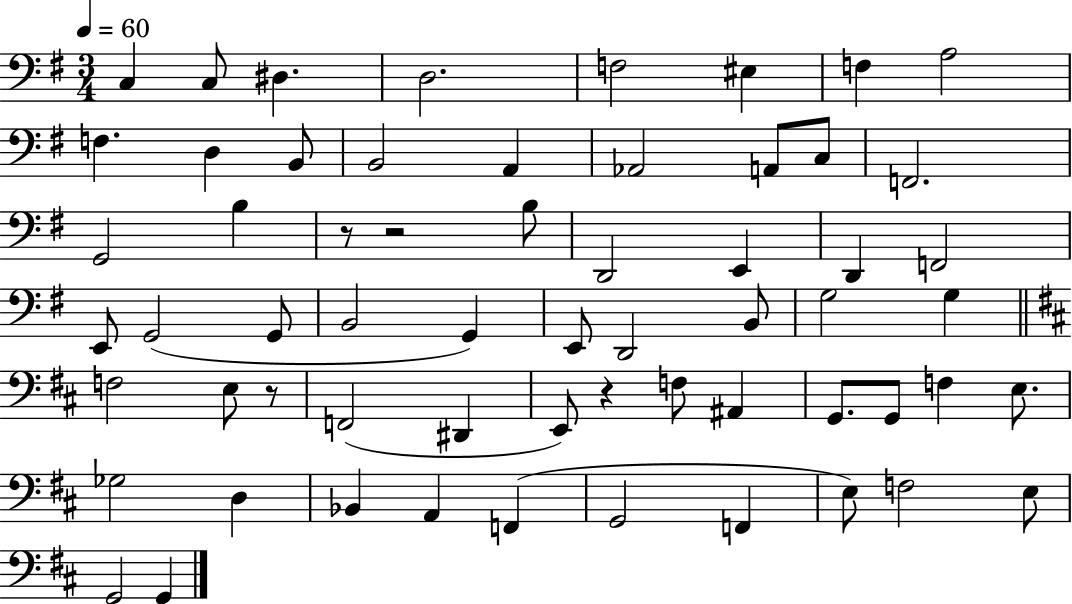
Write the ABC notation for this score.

X:1
T:
M:3/4
L:1/8
Q:1/4=60
K:G clef=bass
C,2 C, ^D,3 | D,6 | =F,4 ^E,2 | =F,2 A,4 |
=F,3 D,2 B,, | B,,4 A,,2 | _A,,4 =A,, C, | =F,,6 |
G,,4 B,2 | z z4 B, | D,,4 E,,2 | D,,2 =F,,4 |
E,, (G,,4 G,, | B,,4 G,,2) | E,, D,,4 B,, | G,4 G,2 ||
K:D clef=bass
=F,4 E, z | (=F,,4 ^D,,2 | E,,) z2 =F, ^A,,2 | G,,3/2 G,, =F,2 E,3/2 |
_G,4 D,2 | _B,,2 A,,2 (=F,,2 | G,,4 =F,,2 | E,) =F,4 E, |
G,,4 G,,2 |]